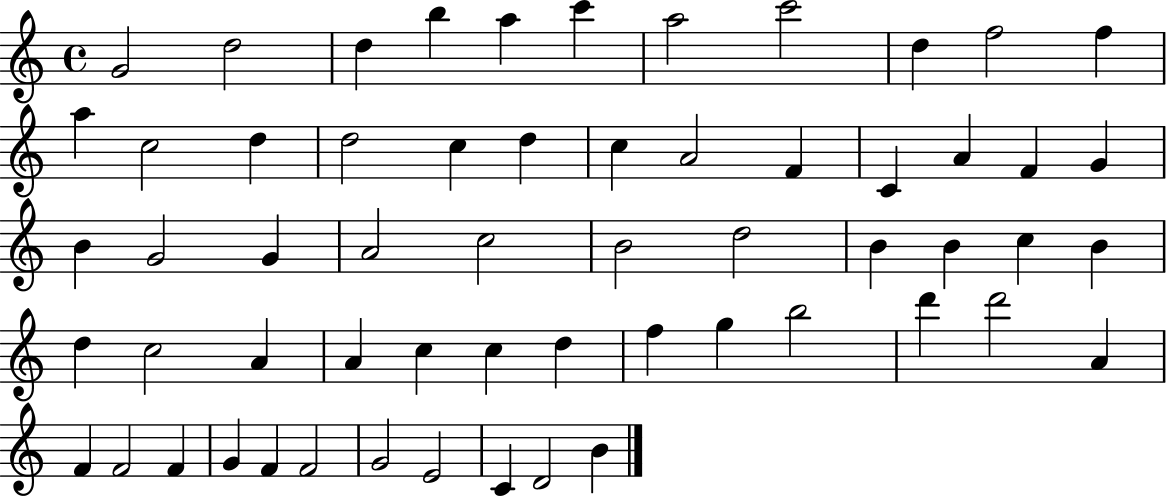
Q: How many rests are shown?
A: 0